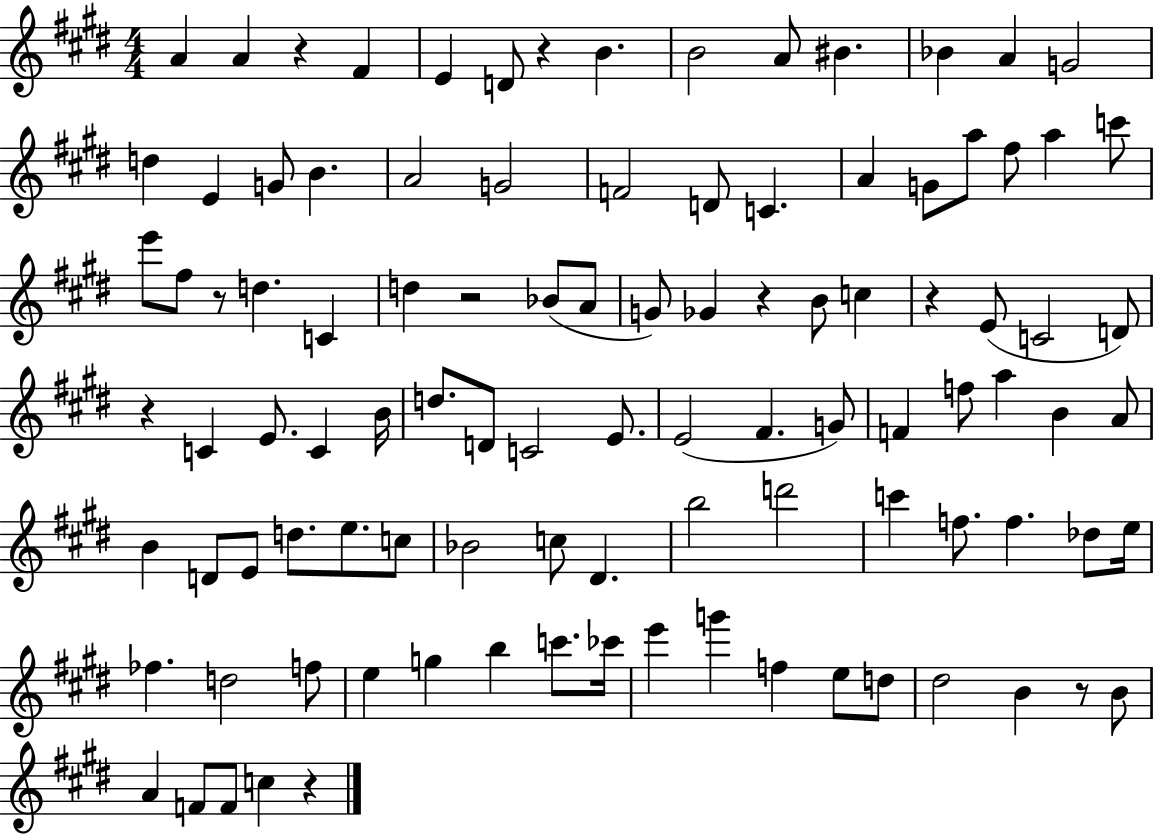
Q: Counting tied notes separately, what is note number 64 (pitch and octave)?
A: Bb4